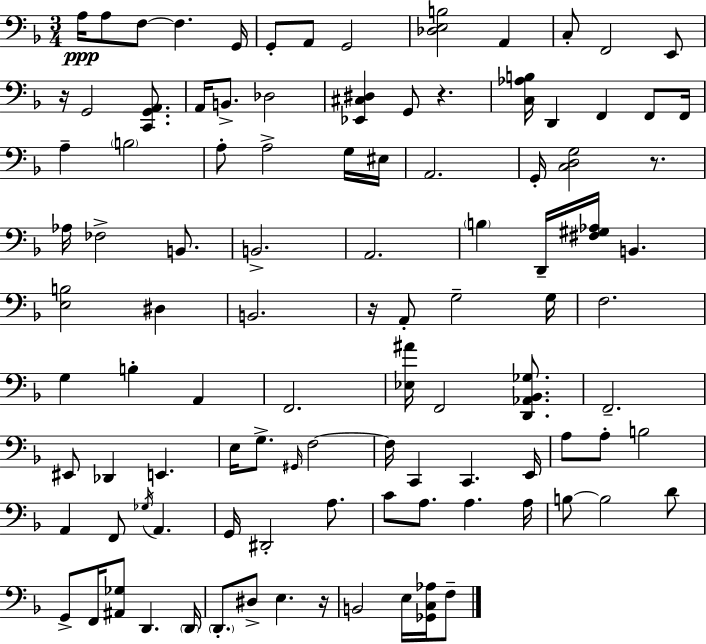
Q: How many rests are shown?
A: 5